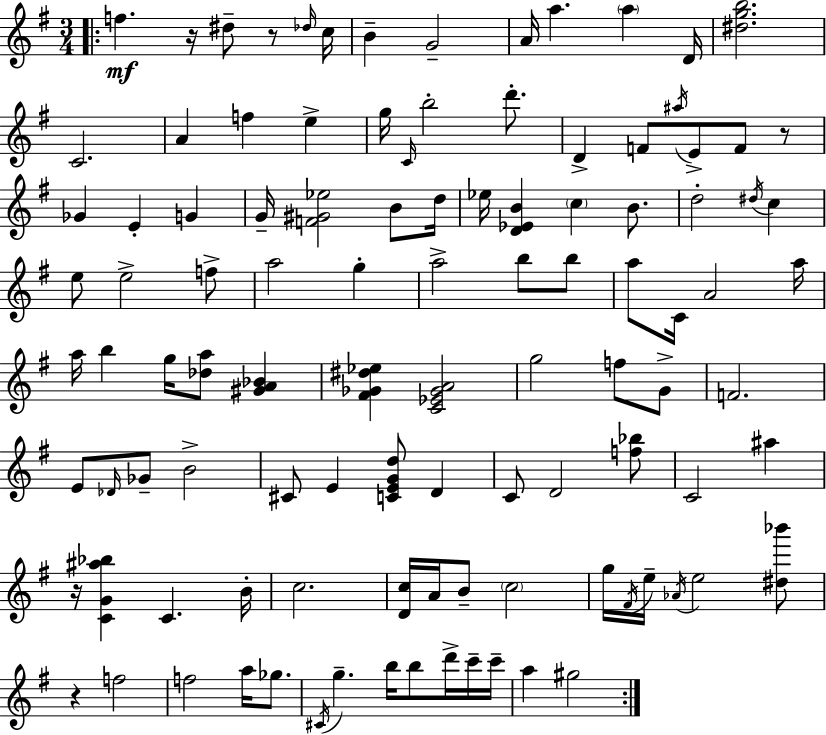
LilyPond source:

{
  \clef treble
  \numericTimeSignature
  \time 3/4
  \key e \minor
  \repeat volta 2 { \bar ".|:" f''4.\mf r16 dis''8-- r8 \grace { des''16 } c''16 | b'4-- g'2-- | a'16 a''4. \parenthesize a''4 d'16 | <dis'' g'' b''>2. | \break c'2. | a'4 f''4 e''4-> | g''16 \grace { c'16 } b''2-. d'''8.-. | d'4-> f'8 \acciaccatura { ais''16 } e'8-> f'8 r8 | \break ges'4 e'4-. g'4 | g'16-- <f' gis' ees''>2 b'8 d''16 | ees''16 <d' ees' b'>4 \parenthesize c''4 b'8. | d''2-. \acciaccatura { dis''16 } c''4 | \break e''8 e''2-> f''8-> | a''2 g''4-. | a''2-> b''8 b''8 | a''8 c'16 a'2 a''16 | \break a''16 b''4 g''16 <des'' a''>8 <gis' a' bes'>4 | <fis' ges' dis'' ees''>4 <c' ees' ges' a'>2 | g''2 f''8 g'8-> | f'2. | \break e'8 \grace { des'16 } ges'8-- b'2-> | cis'8 e'4 <c' e' g' d''>8 d'4 | c'8 d'2 <f'' bes''>8 | c'2 ais''4 | \break r16 <c' g' ais'' bes''>4 c'4. b'16-. | c''2. | <d' c''>16 a'16 b'8-- \parenthesize c''2 | g''16 \acciaccatura { fis'16 } e''16-- \acciaccatura { aes'16 } e''2 <dis'' bes'''>8 | \break r4 f''2 | f''2 a''16 ges''8. | \acciaccatura { cis'16 } g''4.-- b''16 b''8 d'''16-> c'''16-- c'''16-- | a''4 gis''2 | \break }
}